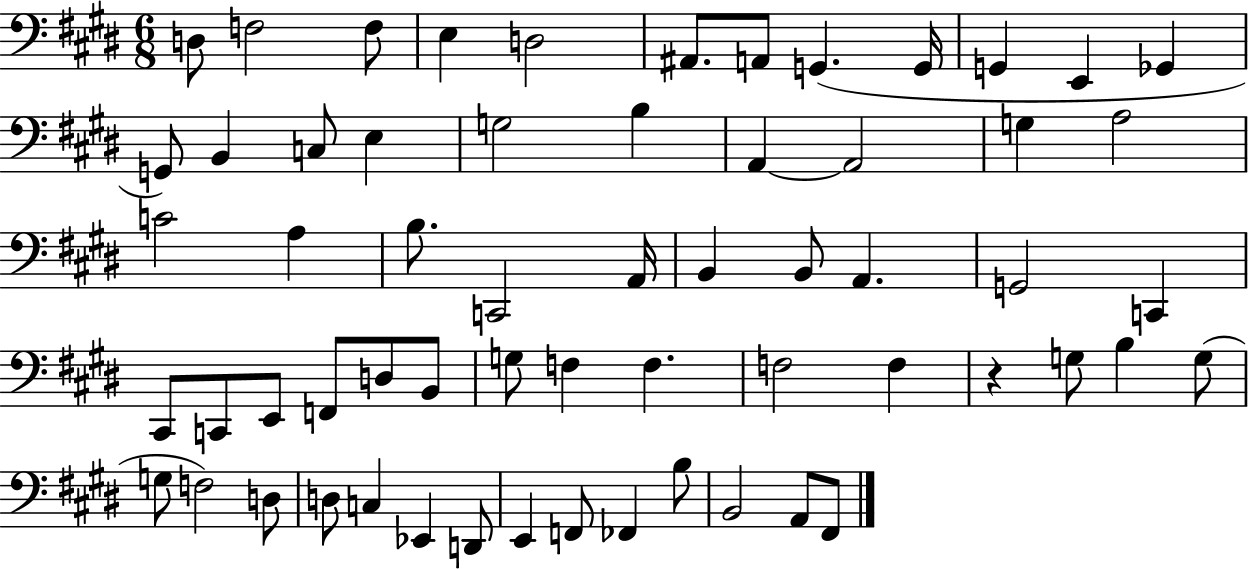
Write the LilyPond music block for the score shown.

{
  \clef bass
  \numericTimeSignature
  \time 6/8
  \key e \major
  d8 f2 f8 | e4 d2 | ais,8. a,8 g,4.( g,16 | g,4 e,4 ges,4 | \break g,8) b,4 c8 e4 | g2 b4 | a,4~ a,2 | g4 a2 | \break c'2 a4 | b8. c,2 a,16 | b,4 b,8 a,4. | g,2 c,4 | \break cis,8 c,8 e,8 f,8 d8 b,8 | g8 f4 f4. | f2 f4 | r4 g8 b4 g8( | \break g8 f2) d8 | d8 c4 ees,4 d,8 | e,4 f,8 fes,4 b8 | b,2 a,8 fis,8 | \break \bar "|."
}